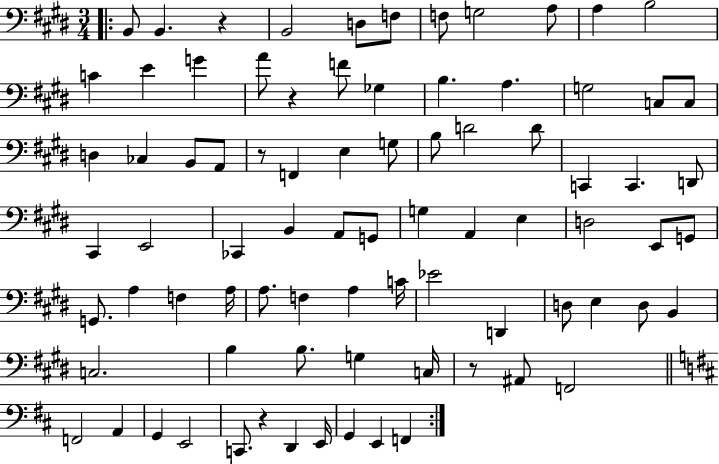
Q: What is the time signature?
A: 3/4